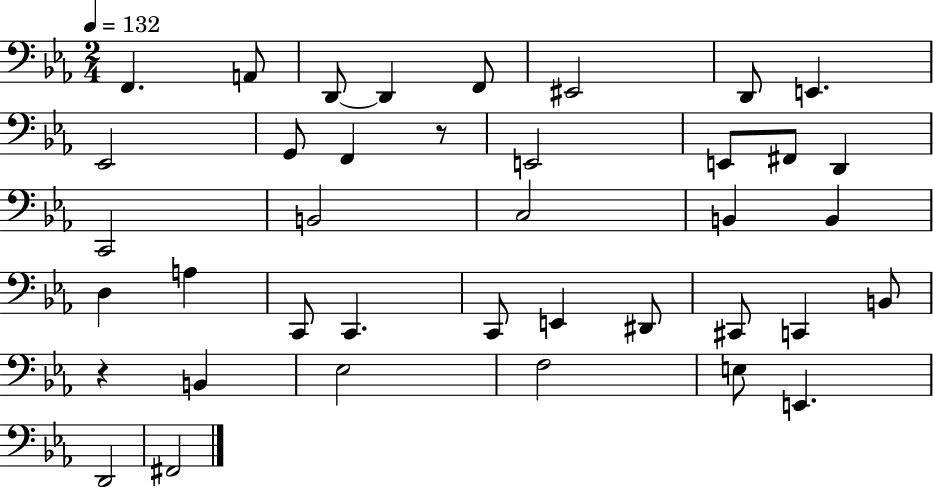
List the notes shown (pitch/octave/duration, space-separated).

F2/q. A2/e D2/e D2/q F2/e E#2/h D2/e E2/q. Eb2/h G2/e F2/q R/e E2/h E2/e F#2/e D2/q C2/h B2/h C3/h B2/q B2/q D3/q A3/q C2/e C2/q. C2/e E2/q D#2/e C#2/e C2/q B2/e R/q B2/q Eb3/h F3/h E3/e E2/q. D2/h F#2/h